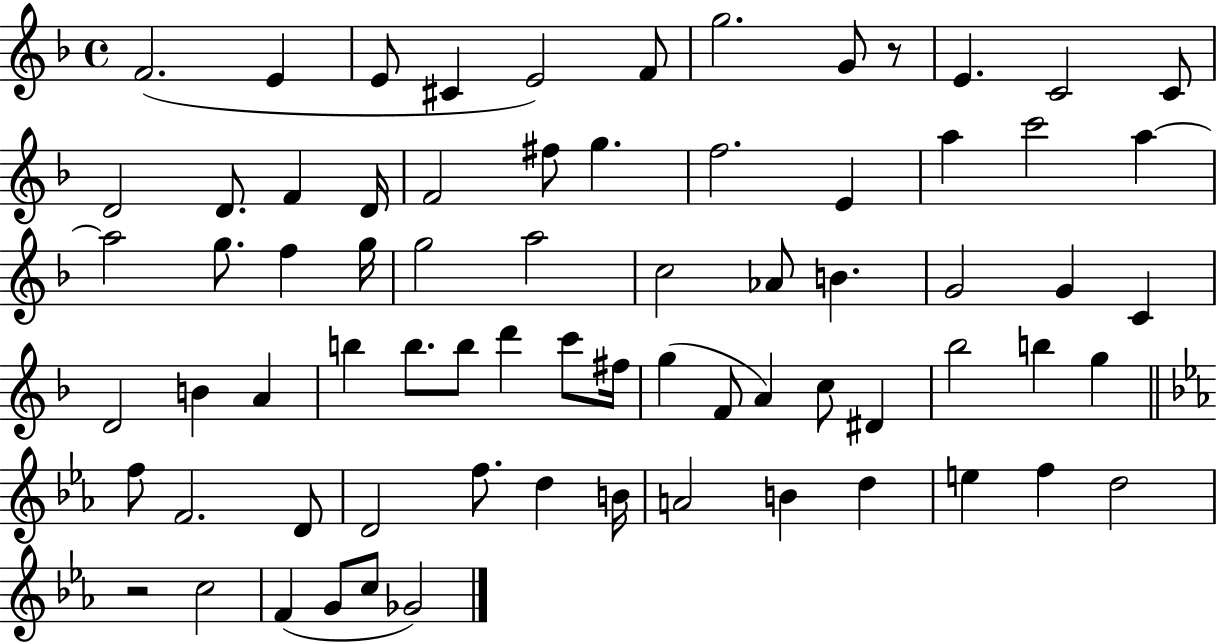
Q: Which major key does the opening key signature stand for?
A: F major